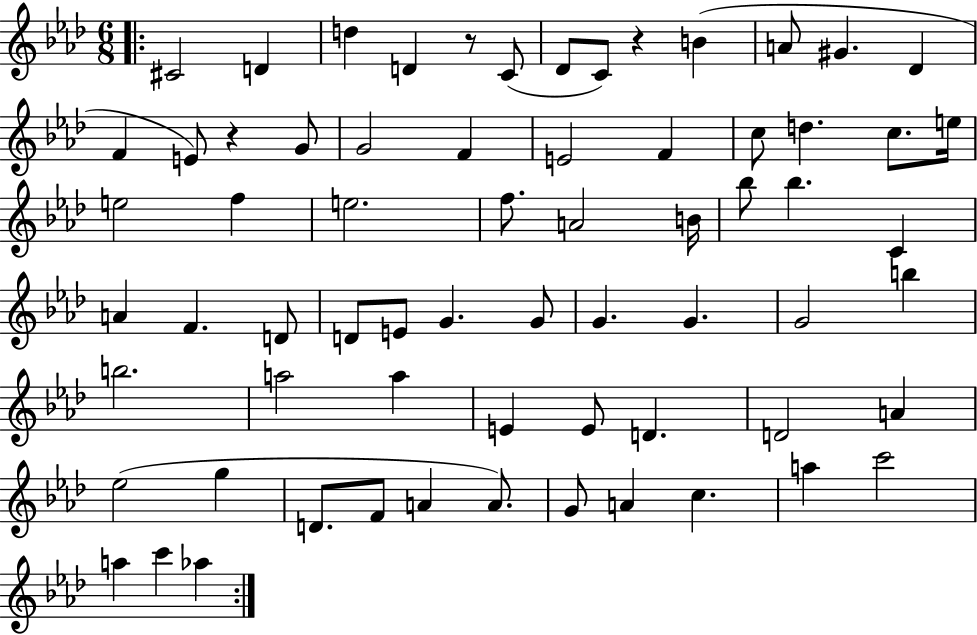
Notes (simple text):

C#4/h D4/q D5/q D4/q R/e C4/e Db4/e C4/e R/q B4/q A4/e G#4/q. Db4/q F4/q E4/e R/q G4/e G4/h F4/q E4/h F4/q C5/e D5/q. C5/e. E5/s E5/h F5/q E5/h. F5/e. A4/h B4/s Bb5/e Bb5/q. C4/q A4/q F4/q. D4/e D4/e E4/e G4/q. G4/e G4/q. G4/q. G4/h B5/q B5/h. A5/h A5/q E4/q E4/e D4/q. D4/h A4/q Eb5/h G5/q D4/e. F4/e A4/q A4/e. G4/e A4/q C5/q. A5/q C6/h A5/q C6/q Ab5/q